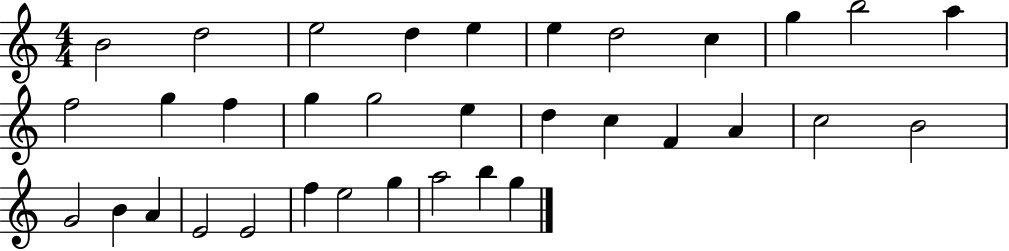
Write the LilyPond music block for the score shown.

{
  \clef treble
  \numericTimeSignature
  \time 4/4
  \key c \major
  b'2 d''2 | e''2 d''4 e''4 | e''4 d''2 c''4 | g''4 b''2 a''4 | \break f''2 g''4 f''4 | g''4 g''2 e''4 | d''4 c''4 f'4 a'4 | c''2 b'2 | \break g'2 b'4 a'4 | e'2 e'2 | f''4 e''2 g''4 | a''2 b''4 g''4 | \break \bar "|."
}